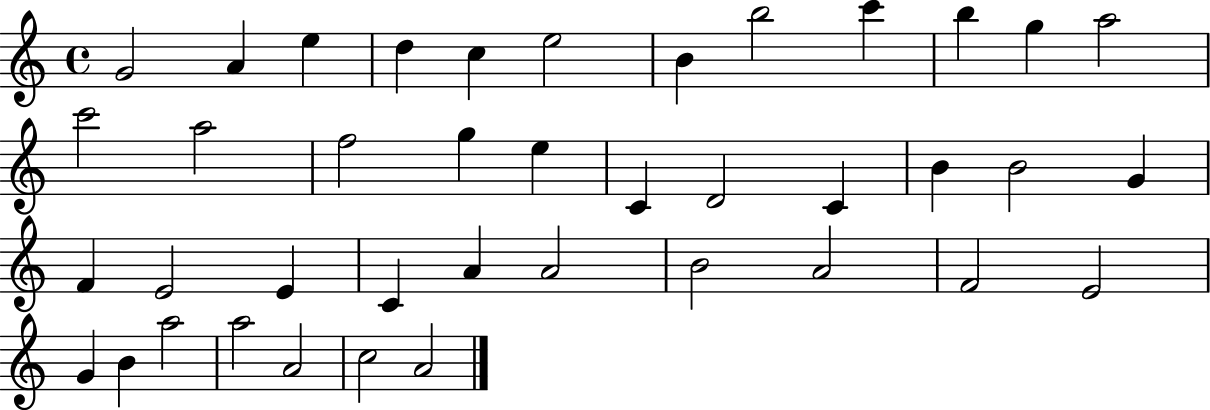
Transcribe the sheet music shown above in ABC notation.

X:1
T:
M:C
L:1/8
K:C
G4 A2 e2 | d2 c2 e4 | B2 b4 c'2 | b2 g2 a4 |
c'4 a4 | f4 g2 e2 | C2 D4 C2 | B2 B4 G2 |
F2 E4 E2 | C2 A2 A4 | B4 A4 | F4 E4 |
G2 B2 a4 | a4 A4 | c4 A4 |]